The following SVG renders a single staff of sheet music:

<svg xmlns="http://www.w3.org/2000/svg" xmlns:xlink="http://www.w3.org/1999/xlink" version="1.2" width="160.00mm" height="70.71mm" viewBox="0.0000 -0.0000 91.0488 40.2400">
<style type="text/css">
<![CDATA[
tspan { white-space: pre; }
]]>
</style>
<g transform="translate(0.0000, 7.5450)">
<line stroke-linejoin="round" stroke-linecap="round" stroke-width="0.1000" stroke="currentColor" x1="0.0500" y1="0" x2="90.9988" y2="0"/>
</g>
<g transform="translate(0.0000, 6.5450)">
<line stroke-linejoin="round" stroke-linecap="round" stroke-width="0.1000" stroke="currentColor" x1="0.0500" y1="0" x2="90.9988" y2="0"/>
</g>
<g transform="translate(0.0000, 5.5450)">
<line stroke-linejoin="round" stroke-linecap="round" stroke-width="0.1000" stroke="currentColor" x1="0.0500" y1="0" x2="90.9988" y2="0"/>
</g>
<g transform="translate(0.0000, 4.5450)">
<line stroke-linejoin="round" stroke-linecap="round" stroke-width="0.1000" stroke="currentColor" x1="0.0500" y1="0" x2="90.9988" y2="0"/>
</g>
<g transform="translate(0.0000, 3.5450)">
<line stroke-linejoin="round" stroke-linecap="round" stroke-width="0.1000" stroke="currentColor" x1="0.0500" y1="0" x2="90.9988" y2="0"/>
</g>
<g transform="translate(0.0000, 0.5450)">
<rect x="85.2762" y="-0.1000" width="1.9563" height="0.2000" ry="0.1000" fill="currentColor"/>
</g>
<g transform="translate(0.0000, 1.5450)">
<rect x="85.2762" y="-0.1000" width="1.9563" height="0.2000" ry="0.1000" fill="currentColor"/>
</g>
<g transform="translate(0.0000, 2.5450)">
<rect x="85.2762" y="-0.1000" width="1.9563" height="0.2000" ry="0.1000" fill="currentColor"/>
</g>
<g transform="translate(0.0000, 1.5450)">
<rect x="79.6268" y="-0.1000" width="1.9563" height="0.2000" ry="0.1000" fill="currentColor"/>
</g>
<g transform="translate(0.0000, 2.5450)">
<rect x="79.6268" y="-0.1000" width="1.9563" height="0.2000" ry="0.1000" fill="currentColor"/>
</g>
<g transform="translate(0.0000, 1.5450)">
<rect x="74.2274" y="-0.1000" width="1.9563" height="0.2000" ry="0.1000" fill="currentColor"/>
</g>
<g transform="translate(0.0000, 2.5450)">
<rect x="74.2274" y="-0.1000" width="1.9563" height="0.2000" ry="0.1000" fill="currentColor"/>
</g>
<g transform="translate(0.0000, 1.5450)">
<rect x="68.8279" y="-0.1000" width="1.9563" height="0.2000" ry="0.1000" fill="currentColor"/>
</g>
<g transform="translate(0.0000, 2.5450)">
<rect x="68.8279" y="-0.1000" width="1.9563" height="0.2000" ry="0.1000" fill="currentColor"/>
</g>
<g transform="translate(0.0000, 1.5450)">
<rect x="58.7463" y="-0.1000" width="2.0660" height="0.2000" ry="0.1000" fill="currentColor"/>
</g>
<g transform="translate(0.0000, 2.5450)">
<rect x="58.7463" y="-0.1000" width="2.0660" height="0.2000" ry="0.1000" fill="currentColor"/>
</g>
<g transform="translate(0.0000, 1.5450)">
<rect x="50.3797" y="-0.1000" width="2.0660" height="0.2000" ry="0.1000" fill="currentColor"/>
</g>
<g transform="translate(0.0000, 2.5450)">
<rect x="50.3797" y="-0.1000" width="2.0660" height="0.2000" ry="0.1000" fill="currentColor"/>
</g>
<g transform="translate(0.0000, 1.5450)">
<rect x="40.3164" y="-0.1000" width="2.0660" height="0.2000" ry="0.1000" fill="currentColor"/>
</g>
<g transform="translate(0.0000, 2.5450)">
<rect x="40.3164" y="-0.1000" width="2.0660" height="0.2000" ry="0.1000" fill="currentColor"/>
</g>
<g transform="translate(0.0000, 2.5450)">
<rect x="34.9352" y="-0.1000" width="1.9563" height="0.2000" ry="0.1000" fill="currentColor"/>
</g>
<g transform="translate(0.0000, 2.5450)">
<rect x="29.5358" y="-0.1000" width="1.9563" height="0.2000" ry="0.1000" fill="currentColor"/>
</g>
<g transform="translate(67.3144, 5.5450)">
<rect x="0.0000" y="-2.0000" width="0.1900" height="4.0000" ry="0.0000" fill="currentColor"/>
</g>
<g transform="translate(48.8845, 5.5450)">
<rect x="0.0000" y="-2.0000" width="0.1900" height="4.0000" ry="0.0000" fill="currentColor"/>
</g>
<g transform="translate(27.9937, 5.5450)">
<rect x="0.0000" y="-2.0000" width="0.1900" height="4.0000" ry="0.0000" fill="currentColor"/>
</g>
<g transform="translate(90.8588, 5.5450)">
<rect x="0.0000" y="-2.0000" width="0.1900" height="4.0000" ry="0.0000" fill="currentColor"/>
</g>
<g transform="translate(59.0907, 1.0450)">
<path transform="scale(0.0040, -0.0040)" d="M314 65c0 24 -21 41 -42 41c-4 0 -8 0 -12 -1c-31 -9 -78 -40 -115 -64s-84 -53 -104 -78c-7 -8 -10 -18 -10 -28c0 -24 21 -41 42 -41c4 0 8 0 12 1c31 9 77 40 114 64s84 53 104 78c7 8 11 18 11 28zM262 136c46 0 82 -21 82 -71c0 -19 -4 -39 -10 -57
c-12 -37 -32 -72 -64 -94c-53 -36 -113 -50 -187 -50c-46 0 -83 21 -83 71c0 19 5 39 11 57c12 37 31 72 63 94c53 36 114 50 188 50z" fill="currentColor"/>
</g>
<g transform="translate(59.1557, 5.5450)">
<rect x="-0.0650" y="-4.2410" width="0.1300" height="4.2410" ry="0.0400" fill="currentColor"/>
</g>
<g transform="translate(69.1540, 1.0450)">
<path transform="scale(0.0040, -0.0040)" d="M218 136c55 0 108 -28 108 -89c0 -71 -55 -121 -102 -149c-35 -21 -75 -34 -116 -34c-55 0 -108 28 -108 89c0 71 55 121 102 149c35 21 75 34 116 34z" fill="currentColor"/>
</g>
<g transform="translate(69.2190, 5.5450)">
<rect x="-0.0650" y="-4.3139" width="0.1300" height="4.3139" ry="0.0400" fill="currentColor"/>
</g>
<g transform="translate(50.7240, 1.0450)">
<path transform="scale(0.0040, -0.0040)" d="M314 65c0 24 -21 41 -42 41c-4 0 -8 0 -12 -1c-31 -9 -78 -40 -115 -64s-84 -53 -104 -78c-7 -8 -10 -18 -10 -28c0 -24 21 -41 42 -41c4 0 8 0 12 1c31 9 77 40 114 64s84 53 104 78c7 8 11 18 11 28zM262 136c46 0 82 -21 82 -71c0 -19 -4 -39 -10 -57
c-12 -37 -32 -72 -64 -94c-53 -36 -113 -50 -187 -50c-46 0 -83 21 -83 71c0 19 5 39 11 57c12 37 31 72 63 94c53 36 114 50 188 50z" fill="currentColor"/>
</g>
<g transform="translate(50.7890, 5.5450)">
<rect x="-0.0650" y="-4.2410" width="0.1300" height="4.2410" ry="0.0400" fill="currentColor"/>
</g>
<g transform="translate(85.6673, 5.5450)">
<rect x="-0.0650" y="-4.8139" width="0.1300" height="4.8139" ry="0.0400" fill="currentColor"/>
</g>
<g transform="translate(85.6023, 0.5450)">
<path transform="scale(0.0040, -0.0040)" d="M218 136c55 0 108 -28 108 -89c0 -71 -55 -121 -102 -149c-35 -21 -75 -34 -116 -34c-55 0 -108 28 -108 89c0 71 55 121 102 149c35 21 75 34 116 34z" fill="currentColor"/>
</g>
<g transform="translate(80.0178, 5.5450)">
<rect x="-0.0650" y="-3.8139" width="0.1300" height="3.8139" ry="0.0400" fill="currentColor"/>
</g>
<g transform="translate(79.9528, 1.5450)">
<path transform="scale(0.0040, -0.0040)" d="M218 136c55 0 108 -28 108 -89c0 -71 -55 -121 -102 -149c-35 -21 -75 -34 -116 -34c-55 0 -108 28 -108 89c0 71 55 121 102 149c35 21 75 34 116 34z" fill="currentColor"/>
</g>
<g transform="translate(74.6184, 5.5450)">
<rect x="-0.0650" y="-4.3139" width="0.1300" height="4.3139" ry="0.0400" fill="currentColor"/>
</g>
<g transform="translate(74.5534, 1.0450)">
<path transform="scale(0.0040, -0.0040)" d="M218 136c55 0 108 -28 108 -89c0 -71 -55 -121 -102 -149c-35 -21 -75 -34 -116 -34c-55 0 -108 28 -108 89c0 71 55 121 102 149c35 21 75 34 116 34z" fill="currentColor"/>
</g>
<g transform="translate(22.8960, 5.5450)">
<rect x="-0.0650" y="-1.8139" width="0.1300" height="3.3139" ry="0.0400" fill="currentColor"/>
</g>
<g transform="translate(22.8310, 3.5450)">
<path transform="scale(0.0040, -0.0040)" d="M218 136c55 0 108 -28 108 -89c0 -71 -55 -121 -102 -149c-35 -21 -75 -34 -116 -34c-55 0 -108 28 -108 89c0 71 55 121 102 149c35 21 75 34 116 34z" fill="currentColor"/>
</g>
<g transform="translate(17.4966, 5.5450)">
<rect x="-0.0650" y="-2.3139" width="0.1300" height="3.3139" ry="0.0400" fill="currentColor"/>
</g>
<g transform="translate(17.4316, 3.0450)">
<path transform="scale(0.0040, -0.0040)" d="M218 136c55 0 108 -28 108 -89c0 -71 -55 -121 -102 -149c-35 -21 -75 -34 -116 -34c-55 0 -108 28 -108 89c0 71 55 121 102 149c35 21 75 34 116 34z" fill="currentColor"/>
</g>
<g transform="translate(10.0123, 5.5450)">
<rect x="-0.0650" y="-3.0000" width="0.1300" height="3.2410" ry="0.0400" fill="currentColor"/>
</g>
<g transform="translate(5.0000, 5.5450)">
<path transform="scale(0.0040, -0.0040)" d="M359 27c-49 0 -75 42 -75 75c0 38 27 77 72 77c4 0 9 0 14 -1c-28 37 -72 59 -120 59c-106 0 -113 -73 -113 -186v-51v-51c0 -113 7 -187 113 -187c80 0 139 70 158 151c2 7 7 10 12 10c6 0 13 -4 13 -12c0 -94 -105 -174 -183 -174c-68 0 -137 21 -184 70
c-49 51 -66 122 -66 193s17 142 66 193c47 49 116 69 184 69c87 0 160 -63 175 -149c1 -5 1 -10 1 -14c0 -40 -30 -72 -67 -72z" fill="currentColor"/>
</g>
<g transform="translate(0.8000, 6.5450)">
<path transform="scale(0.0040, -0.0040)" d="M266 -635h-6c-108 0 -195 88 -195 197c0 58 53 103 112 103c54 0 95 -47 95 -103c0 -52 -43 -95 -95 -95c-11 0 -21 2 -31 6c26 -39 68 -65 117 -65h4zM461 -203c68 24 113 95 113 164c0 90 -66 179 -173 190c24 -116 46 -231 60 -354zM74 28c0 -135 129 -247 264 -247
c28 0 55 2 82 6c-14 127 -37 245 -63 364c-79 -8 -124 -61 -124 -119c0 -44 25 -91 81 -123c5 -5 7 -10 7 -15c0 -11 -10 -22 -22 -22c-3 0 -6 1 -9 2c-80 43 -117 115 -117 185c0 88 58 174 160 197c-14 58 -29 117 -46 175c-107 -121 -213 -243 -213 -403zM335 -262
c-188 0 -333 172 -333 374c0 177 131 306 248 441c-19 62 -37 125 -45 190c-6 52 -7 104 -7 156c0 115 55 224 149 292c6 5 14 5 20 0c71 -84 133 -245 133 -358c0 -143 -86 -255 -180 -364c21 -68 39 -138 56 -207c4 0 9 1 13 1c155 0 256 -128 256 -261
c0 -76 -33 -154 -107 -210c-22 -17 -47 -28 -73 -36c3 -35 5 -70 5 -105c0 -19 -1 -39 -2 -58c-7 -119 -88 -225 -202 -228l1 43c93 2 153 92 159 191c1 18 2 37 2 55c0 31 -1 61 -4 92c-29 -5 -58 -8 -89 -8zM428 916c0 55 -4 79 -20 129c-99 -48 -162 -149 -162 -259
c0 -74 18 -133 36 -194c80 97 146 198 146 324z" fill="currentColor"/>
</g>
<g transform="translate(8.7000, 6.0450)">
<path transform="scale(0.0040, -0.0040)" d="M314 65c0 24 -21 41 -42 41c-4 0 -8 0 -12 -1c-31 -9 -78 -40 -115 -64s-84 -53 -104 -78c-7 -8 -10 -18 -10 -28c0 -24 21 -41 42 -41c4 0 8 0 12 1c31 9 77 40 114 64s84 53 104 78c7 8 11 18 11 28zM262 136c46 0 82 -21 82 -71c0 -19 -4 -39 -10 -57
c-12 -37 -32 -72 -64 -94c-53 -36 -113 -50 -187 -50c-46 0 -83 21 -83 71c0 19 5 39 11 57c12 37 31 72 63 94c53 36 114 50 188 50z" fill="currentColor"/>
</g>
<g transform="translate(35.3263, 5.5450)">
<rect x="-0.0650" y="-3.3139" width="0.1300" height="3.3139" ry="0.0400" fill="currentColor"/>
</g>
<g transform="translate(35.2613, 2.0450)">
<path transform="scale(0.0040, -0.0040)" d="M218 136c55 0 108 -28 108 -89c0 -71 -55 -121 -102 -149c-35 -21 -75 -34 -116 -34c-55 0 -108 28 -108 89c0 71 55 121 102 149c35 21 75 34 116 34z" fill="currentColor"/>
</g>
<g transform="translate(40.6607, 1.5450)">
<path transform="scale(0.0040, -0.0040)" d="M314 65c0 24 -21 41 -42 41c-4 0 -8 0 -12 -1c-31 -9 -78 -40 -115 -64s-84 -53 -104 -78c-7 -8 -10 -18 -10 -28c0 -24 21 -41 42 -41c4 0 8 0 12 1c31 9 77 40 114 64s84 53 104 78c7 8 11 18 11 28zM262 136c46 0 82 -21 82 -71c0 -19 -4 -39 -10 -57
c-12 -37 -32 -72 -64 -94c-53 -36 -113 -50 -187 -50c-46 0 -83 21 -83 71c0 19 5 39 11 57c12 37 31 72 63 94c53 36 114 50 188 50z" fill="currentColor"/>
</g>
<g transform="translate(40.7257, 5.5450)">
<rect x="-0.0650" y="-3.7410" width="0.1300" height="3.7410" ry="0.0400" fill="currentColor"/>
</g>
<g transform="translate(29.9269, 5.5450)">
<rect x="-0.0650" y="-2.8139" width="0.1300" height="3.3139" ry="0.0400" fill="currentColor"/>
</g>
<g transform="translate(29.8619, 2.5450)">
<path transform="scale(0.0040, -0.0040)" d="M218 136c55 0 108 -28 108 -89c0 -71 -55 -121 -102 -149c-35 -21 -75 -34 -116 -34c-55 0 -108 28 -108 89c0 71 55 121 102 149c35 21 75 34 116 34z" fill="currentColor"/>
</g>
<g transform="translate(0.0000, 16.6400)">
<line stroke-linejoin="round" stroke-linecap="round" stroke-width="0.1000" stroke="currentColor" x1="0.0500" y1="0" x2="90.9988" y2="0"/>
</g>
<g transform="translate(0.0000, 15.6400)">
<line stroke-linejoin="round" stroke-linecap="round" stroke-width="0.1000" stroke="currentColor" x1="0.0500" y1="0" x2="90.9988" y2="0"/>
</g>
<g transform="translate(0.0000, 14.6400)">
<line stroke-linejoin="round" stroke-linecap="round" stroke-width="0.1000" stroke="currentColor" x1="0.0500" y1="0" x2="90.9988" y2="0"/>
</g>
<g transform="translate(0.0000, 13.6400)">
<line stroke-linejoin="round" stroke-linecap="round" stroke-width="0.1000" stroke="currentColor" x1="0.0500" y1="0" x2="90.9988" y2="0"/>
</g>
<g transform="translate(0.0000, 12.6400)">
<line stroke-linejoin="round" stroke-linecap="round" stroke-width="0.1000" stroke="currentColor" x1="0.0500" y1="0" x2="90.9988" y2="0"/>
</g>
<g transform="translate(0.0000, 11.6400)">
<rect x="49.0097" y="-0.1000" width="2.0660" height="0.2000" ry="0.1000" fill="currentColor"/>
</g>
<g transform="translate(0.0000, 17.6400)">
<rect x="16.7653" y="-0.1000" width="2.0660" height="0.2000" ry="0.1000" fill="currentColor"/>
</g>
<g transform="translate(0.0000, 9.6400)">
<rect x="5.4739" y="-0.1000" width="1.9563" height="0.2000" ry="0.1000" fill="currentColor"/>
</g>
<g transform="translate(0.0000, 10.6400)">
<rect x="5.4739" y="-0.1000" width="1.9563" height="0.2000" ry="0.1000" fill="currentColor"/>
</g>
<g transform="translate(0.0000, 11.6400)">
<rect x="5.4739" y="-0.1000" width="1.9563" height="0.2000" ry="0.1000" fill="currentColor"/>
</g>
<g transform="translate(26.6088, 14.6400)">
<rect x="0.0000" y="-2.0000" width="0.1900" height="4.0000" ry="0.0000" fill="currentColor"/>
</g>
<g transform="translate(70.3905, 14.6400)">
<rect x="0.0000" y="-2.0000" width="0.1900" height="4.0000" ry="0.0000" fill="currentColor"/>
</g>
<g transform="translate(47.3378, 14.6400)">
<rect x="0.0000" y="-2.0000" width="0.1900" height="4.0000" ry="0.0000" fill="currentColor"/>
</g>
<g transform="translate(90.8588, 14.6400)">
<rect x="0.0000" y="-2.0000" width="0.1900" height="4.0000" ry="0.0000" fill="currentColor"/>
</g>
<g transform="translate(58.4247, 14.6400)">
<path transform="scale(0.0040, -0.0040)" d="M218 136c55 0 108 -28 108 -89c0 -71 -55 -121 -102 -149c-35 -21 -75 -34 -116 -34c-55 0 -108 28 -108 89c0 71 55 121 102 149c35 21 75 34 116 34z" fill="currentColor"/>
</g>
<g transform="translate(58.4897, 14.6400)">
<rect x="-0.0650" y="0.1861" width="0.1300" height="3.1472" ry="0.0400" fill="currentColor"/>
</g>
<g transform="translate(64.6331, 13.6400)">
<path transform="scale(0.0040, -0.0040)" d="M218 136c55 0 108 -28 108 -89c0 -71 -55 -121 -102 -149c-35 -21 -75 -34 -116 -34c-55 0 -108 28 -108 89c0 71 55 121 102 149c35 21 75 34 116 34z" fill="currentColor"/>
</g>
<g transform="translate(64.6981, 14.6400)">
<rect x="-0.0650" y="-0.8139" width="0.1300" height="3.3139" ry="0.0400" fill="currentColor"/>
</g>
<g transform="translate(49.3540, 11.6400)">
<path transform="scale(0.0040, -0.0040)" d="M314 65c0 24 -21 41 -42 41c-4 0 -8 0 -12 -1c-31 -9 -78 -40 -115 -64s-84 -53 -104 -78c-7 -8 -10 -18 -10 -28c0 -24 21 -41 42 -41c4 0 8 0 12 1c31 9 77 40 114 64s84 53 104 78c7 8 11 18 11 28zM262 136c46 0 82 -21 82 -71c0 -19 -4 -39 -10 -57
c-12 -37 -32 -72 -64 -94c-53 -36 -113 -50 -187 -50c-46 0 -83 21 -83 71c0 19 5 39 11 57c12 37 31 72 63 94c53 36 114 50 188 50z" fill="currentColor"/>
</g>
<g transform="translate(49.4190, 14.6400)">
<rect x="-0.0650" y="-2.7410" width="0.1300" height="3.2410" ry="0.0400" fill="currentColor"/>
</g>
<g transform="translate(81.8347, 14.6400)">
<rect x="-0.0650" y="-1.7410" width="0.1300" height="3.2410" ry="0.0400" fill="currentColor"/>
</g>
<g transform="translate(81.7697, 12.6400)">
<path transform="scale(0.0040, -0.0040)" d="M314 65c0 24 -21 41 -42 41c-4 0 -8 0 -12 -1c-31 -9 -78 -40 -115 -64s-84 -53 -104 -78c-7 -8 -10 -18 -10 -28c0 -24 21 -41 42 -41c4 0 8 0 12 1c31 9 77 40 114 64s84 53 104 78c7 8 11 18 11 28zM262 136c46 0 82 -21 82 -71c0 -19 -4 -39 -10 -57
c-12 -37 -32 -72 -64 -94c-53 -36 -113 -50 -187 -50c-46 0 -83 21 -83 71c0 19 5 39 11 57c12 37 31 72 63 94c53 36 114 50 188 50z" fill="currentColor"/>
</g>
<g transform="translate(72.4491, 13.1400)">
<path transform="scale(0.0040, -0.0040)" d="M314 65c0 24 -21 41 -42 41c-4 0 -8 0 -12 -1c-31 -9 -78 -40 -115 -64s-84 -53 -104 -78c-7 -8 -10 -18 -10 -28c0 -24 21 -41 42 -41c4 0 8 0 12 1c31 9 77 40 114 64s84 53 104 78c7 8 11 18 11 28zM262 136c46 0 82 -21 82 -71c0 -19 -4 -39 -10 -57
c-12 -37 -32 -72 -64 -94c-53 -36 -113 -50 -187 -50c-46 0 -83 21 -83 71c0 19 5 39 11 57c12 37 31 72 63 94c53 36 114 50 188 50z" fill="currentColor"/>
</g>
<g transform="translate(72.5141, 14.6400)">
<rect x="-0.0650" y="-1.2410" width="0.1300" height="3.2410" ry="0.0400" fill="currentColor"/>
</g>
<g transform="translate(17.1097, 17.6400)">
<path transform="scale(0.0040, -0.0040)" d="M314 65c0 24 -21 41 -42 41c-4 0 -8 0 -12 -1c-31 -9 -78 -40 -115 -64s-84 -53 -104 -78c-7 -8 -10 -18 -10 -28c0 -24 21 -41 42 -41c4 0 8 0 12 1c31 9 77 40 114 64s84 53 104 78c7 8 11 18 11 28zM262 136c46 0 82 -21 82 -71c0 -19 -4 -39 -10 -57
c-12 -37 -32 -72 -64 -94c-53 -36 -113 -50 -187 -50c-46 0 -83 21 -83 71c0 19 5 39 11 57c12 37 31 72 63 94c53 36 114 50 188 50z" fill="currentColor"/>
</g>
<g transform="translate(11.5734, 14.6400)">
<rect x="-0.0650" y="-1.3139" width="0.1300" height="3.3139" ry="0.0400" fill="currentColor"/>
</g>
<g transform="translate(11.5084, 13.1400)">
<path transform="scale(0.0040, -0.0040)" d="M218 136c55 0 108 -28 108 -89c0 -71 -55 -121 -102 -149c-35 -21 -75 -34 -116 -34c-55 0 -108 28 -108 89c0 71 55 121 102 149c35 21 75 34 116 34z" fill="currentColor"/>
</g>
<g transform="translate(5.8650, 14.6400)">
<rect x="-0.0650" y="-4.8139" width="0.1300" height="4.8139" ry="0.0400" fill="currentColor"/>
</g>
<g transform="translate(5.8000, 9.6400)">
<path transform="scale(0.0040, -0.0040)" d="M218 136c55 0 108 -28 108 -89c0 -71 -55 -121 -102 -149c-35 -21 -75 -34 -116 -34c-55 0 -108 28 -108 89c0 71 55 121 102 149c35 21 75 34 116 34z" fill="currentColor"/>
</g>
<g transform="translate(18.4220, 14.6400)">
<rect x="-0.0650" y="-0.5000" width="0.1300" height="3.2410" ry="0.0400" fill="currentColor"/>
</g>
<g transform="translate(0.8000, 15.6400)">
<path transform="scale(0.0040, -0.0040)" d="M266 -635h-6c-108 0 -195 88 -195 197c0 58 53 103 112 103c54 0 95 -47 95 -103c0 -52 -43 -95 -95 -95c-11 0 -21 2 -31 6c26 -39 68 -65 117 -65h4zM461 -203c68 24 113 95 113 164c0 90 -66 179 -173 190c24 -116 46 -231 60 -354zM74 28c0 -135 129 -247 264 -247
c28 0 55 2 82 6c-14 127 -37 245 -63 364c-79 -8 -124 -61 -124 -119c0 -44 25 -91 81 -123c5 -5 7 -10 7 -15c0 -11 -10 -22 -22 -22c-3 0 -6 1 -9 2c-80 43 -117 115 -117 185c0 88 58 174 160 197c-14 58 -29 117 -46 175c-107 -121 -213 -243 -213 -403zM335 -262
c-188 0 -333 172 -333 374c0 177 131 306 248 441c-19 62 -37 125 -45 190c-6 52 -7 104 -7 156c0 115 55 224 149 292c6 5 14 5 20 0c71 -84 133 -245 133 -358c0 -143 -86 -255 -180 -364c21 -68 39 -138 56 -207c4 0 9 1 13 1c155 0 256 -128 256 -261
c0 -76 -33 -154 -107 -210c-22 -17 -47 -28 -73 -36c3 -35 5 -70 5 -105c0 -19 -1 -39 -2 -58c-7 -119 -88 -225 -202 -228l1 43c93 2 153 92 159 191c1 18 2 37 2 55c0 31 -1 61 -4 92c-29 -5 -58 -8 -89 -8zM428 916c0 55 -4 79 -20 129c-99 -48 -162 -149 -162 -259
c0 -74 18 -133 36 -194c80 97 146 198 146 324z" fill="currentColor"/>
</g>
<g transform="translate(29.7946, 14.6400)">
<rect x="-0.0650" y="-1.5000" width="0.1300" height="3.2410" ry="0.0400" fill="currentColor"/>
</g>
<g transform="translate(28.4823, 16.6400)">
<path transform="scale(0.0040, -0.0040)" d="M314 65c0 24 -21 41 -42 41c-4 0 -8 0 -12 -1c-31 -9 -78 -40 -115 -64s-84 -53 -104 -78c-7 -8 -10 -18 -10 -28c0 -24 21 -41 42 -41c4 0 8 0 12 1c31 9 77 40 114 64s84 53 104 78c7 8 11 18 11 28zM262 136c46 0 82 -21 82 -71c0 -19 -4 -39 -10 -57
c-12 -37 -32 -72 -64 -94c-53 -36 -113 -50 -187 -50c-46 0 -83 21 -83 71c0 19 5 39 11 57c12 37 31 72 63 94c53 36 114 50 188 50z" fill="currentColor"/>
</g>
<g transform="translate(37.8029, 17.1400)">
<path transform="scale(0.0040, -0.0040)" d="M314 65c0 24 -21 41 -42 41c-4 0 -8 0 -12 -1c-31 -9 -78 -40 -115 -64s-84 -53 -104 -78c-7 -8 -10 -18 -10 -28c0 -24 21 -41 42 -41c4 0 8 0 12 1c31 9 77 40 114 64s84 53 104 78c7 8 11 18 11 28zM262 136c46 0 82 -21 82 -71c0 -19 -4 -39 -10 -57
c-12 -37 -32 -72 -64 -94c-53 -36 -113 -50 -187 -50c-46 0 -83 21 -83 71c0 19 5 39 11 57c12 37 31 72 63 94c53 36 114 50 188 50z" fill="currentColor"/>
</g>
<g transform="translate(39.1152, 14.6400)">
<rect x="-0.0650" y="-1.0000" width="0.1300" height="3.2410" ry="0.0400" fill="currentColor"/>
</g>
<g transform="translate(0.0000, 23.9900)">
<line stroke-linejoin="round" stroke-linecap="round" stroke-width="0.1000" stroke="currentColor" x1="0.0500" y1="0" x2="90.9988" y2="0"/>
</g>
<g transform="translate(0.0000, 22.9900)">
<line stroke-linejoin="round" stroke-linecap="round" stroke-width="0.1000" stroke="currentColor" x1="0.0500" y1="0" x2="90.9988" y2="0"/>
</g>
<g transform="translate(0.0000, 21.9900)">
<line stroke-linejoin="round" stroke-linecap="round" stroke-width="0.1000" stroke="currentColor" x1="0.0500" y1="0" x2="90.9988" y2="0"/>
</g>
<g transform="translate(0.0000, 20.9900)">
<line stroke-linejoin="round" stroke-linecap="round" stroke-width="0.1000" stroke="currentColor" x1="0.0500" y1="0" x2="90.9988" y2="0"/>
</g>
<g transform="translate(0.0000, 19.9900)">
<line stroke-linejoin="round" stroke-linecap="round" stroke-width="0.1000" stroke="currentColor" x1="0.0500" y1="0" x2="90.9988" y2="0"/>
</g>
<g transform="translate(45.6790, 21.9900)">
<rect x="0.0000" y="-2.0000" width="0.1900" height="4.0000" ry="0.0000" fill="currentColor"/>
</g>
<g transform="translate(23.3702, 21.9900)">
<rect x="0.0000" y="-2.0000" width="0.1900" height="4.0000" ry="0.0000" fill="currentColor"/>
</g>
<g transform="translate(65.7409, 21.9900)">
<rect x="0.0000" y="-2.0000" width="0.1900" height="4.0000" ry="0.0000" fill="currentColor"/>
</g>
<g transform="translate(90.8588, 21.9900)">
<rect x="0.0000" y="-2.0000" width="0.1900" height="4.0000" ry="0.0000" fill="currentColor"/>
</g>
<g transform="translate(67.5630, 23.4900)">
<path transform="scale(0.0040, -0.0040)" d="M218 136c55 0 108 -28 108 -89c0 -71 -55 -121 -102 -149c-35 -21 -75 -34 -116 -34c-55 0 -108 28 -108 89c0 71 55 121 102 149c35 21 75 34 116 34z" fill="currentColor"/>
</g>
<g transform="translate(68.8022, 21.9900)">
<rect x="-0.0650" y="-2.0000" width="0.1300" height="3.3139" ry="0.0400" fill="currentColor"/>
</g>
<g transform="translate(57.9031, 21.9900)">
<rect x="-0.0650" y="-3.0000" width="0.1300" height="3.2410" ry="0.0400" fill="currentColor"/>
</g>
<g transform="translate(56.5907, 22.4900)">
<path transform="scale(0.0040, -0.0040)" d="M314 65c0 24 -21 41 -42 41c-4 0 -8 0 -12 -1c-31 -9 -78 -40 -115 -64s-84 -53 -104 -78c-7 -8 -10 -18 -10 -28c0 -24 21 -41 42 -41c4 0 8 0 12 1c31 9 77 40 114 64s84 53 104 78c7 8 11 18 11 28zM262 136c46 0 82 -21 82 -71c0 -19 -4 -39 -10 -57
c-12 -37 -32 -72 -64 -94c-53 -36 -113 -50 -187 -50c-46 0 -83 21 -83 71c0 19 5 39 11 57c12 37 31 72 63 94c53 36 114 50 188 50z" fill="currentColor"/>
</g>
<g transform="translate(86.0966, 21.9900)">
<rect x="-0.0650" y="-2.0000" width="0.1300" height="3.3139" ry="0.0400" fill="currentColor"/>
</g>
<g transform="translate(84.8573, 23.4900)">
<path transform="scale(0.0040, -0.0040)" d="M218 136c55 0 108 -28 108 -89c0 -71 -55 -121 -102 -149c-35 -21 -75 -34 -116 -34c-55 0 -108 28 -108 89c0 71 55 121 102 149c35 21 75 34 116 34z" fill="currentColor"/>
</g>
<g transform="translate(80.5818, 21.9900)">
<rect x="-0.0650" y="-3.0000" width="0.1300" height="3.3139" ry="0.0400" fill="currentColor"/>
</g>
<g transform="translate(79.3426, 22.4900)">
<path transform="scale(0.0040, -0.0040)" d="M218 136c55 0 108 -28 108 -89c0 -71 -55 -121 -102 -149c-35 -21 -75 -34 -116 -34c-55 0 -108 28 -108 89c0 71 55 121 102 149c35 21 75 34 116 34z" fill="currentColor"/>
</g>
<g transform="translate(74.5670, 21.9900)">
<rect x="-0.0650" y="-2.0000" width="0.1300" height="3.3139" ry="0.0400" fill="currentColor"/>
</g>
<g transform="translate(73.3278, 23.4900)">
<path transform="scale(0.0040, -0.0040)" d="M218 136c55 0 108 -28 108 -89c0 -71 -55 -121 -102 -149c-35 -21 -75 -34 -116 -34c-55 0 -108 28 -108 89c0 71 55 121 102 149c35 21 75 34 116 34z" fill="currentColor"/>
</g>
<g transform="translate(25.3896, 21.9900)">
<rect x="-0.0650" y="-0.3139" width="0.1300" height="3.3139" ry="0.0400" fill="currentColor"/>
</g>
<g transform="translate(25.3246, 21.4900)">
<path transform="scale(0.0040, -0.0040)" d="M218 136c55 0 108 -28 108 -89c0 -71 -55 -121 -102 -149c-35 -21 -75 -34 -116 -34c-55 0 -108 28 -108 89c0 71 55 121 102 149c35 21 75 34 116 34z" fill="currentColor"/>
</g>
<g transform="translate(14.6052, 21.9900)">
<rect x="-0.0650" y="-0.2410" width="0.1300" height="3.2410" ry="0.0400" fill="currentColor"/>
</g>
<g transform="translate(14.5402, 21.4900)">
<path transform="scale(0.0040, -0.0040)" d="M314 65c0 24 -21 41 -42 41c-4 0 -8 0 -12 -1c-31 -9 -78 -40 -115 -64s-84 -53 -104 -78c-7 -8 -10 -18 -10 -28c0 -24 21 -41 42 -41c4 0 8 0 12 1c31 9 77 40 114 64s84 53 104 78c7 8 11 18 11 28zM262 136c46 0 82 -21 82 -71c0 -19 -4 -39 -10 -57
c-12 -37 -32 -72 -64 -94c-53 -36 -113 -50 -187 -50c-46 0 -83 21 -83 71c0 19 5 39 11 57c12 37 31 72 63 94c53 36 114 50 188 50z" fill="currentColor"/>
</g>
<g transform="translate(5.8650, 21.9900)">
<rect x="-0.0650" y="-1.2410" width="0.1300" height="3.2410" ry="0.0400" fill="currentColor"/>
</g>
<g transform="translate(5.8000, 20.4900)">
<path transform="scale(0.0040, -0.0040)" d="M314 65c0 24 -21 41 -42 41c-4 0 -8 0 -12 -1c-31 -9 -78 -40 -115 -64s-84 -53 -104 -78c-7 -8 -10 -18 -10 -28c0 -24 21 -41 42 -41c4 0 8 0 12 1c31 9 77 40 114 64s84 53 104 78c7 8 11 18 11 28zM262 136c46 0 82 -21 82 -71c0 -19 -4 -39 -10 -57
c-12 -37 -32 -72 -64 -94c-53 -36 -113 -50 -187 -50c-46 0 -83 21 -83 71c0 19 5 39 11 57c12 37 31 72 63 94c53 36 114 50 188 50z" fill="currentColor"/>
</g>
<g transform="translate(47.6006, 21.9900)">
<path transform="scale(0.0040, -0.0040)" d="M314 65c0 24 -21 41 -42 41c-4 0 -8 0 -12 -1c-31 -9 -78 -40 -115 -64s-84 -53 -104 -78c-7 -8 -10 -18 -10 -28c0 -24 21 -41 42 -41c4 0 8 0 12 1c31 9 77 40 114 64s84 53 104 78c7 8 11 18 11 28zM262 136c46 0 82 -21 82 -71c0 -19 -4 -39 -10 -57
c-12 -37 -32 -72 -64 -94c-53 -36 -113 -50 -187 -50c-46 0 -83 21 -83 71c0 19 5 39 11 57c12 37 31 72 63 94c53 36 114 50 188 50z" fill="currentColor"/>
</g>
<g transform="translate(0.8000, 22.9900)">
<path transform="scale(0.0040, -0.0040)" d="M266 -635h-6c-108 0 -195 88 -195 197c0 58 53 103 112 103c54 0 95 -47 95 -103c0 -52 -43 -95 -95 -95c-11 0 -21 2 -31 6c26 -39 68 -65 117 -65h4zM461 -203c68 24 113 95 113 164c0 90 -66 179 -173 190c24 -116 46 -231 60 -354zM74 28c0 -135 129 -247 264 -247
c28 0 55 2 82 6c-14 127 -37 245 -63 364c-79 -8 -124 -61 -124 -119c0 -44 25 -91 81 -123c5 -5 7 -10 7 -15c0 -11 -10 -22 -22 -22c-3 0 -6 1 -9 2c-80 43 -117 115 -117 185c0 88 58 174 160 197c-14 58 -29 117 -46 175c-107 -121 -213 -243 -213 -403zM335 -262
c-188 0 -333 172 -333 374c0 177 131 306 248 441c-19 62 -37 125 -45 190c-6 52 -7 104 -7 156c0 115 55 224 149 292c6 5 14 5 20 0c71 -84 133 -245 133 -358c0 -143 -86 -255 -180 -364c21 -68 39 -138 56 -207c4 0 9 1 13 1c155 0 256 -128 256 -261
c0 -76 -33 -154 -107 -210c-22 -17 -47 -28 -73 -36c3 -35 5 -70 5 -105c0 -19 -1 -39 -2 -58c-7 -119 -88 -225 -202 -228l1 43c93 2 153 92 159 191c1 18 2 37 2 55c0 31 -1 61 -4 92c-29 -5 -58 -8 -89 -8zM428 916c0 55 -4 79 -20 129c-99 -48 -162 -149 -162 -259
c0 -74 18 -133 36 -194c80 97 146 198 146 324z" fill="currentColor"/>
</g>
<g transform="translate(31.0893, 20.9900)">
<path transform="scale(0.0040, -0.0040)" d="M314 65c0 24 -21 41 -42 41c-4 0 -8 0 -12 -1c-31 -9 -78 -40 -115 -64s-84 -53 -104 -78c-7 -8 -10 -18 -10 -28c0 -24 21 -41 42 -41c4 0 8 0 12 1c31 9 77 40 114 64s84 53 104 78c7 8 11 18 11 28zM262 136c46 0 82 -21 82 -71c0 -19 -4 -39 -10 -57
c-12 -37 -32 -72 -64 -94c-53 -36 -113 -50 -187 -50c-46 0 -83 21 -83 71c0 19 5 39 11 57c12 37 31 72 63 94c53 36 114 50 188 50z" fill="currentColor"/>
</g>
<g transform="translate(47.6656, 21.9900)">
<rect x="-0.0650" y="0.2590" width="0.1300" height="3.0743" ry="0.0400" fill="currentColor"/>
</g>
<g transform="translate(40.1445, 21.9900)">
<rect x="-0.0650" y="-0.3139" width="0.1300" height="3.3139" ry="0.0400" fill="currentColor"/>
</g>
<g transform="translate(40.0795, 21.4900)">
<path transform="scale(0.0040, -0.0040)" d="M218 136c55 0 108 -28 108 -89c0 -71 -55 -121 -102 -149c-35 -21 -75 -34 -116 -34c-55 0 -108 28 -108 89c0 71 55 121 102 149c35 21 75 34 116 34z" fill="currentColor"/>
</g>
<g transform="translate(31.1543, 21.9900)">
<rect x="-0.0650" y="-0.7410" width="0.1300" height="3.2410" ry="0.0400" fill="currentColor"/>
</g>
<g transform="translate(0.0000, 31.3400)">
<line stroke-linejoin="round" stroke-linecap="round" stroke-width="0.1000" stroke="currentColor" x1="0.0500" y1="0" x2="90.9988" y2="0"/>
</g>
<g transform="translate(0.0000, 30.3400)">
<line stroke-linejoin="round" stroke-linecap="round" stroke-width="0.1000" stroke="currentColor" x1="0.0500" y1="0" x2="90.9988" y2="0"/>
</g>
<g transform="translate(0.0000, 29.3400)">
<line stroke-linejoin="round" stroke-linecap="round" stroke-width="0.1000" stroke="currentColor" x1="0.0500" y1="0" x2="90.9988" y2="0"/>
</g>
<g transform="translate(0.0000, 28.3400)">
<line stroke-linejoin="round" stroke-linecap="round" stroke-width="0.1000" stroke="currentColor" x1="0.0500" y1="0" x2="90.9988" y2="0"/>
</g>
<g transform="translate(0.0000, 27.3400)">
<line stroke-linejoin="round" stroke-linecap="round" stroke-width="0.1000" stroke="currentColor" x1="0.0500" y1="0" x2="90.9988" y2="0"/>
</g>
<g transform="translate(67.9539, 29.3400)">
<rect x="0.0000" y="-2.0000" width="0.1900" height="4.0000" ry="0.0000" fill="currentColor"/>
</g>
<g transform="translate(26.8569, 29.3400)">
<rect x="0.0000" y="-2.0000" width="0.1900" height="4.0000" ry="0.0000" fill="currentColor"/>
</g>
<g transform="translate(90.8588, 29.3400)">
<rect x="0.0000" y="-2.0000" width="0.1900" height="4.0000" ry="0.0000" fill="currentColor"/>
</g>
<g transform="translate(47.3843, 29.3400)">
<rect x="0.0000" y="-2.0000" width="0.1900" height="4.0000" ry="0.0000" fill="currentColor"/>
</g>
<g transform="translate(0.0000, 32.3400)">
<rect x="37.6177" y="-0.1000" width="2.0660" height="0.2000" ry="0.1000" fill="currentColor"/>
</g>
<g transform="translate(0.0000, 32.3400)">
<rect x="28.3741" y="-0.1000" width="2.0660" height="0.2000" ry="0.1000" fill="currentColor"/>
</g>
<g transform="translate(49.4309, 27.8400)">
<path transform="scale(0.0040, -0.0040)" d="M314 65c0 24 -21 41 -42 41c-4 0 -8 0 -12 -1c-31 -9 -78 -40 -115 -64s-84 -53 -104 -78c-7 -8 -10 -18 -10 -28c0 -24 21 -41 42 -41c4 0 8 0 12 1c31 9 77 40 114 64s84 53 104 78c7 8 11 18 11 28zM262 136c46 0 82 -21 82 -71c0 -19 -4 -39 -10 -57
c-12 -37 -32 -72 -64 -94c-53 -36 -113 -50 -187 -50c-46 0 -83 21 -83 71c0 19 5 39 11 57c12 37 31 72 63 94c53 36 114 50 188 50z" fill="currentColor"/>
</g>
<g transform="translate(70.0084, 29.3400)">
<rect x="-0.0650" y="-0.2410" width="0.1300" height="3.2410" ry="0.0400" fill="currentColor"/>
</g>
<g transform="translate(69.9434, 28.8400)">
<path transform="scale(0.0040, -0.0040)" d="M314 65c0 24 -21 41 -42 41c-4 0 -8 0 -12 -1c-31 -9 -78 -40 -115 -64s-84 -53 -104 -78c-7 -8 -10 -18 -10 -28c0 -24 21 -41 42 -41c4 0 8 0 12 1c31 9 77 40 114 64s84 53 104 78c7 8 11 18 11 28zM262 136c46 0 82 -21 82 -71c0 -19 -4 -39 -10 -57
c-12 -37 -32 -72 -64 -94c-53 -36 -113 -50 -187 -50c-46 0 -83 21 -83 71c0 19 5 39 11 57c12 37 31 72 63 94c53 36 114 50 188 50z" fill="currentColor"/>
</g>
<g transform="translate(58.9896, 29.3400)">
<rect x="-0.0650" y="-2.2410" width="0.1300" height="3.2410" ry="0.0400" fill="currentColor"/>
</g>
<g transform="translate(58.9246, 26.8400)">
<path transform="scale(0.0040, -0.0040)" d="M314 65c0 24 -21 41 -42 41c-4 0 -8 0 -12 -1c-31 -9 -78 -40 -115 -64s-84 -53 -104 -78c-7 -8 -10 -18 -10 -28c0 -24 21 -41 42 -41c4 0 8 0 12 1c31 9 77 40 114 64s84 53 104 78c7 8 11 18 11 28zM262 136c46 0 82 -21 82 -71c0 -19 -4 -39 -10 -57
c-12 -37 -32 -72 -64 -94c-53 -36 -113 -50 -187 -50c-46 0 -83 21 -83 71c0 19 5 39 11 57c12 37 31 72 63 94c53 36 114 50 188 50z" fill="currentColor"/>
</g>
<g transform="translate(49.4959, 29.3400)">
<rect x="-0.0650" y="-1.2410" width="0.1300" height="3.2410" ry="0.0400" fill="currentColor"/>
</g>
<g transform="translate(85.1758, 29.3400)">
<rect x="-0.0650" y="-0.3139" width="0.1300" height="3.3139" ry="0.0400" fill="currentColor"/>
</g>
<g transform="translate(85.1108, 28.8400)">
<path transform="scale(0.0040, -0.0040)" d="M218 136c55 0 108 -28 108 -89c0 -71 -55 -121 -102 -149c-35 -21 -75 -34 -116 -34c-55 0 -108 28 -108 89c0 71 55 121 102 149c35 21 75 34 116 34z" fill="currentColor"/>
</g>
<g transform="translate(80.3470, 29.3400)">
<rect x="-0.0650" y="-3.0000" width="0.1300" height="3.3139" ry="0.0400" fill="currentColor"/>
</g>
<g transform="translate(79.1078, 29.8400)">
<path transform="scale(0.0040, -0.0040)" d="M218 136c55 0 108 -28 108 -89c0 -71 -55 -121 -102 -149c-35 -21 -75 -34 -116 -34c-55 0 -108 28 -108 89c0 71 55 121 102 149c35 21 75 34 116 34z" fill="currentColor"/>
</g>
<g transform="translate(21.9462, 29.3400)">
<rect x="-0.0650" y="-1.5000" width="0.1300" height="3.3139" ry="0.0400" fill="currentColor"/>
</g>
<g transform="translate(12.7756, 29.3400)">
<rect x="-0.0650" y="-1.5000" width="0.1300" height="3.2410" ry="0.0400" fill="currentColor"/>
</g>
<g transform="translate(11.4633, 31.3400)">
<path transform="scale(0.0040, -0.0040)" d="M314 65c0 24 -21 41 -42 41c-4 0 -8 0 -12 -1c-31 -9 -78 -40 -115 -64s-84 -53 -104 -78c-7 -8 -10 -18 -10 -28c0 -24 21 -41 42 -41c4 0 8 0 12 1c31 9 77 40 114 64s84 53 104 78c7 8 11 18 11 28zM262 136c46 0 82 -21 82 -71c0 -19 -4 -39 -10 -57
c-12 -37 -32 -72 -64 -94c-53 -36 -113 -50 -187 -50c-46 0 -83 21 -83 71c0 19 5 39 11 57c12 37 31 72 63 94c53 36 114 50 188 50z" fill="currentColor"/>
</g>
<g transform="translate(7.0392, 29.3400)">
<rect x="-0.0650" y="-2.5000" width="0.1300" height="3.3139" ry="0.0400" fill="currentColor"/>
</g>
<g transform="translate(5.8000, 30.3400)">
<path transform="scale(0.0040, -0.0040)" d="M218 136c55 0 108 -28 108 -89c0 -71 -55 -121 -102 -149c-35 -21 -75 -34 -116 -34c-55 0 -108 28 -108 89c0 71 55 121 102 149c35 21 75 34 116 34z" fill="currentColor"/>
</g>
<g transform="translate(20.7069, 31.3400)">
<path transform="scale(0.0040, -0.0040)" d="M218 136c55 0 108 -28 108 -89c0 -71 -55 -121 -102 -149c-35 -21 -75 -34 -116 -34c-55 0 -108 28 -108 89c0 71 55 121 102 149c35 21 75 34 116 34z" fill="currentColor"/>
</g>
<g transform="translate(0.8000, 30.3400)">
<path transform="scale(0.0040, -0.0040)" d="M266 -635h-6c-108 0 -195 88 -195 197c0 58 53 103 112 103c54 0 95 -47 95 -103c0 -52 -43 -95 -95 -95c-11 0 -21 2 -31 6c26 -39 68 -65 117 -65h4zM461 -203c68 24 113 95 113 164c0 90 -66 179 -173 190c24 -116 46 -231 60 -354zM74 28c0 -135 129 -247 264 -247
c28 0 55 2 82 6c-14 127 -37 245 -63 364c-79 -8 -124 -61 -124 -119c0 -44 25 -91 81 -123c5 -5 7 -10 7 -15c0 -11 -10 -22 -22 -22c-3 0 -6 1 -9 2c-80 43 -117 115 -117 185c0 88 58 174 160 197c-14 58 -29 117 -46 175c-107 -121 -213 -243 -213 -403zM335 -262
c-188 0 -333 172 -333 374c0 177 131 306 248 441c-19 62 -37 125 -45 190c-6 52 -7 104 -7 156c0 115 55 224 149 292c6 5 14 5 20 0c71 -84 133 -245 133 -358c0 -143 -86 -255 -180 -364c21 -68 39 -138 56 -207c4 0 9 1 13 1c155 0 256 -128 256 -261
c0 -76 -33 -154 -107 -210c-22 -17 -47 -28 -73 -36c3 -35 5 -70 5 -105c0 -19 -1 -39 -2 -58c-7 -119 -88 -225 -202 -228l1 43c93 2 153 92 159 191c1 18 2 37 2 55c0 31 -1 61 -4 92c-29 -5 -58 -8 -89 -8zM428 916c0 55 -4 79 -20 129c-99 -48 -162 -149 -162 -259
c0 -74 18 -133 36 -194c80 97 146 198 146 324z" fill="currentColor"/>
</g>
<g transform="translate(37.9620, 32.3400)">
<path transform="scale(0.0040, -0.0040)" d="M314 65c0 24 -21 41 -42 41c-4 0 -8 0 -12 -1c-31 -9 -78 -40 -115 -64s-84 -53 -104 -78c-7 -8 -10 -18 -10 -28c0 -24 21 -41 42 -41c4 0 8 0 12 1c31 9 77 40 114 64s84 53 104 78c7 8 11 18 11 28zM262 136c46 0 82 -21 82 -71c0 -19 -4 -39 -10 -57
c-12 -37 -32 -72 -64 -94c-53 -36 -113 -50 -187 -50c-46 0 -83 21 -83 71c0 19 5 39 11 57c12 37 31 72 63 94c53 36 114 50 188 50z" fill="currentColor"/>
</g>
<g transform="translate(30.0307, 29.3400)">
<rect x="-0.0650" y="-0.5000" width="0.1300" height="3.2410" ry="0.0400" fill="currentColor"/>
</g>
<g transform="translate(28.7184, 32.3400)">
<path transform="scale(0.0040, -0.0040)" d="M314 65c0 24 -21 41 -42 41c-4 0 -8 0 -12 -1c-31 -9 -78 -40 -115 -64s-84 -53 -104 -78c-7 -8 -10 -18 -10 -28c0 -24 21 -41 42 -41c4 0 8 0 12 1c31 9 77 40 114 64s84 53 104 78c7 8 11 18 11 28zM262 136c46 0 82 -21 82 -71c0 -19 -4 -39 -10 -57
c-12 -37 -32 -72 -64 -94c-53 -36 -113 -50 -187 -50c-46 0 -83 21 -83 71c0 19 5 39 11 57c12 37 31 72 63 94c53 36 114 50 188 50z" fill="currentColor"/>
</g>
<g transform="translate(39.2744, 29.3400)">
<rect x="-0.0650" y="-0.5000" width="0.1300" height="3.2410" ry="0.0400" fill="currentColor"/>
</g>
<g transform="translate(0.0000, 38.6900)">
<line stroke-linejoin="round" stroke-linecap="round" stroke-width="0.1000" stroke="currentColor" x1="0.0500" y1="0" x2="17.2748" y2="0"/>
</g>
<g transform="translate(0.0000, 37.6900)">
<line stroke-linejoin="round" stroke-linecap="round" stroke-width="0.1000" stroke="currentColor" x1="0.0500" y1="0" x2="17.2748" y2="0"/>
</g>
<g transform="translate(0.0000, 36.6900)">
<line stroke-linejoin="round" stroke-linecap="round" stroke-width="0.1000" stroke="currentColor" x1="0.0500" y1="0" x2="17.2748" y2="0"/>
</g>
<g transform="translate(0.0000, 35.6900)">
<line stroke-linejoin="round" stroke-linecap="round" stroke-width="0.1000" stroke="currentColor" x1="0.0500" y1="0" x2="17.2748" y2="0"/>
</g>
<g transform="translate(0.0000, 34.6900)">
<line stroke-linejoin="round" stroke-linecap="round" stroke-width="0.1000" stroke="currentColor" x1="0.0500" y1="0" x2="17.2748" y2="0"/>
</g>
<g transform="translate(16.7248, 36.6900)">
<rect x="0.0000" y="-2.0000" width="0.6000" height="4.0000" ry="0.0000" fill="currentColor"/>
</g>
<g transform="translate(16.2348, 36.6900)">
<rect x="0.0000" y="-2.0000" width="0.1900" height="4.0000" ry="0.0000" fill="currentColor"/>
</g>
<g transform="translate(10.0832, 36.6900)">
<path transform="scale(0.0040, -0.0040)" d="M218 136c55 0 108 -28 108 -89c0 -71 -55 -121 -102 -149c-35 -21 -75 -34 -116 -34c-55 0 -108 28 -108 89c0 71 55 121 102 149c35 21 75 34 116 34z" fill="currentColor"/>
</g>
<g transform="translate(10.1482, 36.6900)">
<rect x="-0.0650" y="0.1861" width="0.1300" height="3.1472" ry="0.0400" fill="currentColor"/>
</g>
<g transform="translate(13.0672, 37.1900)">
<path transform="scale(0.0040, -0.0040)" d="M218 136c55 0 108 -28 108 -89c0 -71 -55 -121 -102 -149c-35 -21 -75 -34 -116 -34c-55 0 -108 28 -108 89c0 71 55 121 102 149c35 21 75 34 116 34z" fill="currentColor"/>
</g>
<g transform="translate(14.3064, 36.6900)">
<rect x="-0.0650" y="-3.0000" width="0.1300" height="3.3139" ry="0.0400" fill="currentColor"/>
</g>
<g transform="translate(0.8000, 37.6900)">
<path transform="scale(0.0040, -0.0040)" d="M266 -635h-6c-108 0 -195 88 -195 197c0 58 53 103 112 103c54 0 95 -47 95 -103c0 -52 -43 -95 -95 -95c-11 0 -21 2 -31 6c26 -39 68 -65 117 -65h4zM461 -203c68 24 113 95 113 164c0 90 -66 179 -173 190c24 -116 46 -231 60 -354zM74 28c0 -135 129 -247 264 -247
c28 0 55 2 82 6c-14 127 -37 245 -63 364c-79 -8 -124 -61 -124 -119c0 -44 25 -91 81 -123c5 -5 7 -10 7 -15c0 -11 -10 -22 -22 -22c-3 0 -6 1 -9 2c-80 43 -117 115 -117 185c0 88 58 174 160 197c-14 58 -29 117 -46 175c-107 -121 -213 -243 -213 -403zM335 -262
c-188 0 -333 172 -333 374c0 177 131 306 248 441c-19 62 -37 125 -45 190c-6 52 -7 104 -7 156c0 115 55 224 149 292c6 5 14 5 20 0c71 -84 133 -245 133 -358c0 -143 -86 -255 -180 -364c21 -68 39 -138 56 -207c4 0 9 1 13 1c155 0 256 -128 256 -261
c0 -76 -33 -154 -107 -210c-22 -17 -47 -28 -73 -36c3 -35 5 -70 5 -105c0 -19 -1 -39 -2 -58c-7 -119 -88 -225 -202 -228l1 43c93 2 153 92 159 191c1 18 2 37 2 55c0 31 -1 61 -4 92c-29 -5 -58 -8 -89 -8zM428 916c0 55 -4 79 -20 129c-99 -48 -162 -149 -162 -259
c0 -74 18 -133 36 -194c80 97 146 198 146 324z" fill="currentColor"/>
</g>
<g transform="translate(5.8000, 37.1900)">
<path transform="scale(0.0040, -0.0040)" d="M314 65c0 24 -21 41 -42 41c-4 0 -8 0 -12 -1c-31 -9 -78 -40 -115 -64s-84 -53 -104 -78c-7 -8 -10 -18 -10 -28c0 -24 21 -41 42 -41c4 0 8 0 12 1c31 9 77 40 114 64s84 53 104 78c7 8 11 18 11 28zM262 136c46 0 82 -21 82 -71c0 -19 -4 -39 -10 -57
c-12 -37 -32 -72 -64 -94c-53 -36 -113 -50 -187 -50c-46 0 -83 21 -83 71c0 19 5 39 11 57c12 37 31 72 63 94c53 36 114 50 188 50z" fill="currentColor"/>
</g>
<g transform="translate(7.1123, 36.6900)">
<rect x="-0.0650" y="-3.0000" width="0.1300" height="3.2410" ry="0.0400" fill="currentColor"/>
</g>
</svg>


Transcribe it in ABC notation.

X:1
T:
M:C
L:1/8
K:C
A4 g2 f2 | a2 b2 c'4 | d'4 d'4 | d'2 d'2 c'2 e'2 |
e'2 e2 C4 | E4 D4 | a4 B2 d2 | e4 f4 |
e4 c4 | c2 d4 c2 | B4 A4 | F2 F2 A2 F2 |
G2 E4 E2 | C4 C4 | e4 g4 | c4 A2 c2 |
A4 B2 A2 |]